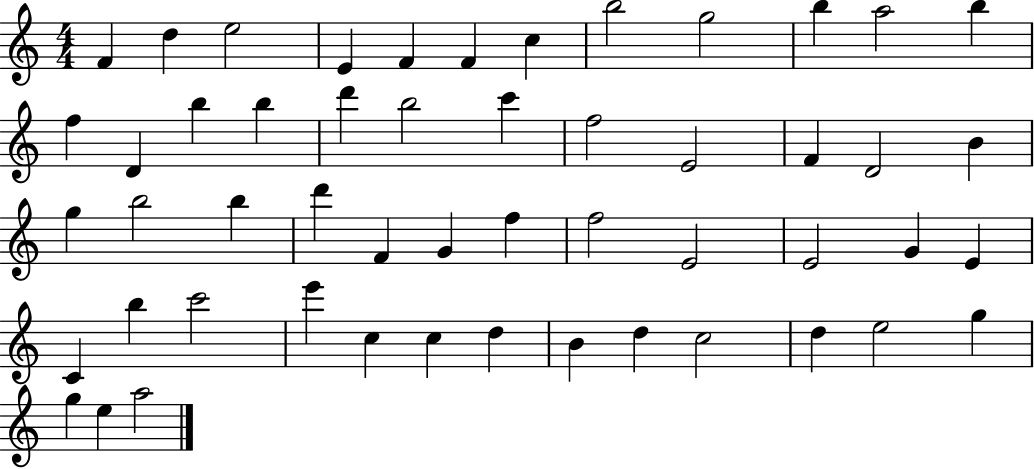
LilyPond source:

{
  \clef treble
  \numericTimeSignature
  \time 4/4
  \key c \major
  f'4 d''4 e''2 | e'4 f'4 f'4 c''4 | b''2 g''2 | b''4 a''2 b''4 | \break f''4 d'4 b''4 b''4 | d'''4 b''2 c'''4 | f''2 e'2 | f'4 d'2 b'4 | \break g''4 b''2 b''4 | d'''4 f'4 g'4 f''4 | f''2 e'2 | e'2 g'4 e'4 | \break c'4 b''4 c'''2 | e'''4 c''4 c''4 d''4 | b'4 d''4 c''2 | d''4 e''2 g''4 | \break g''4 e''4 a''2 | \bar "|."
}